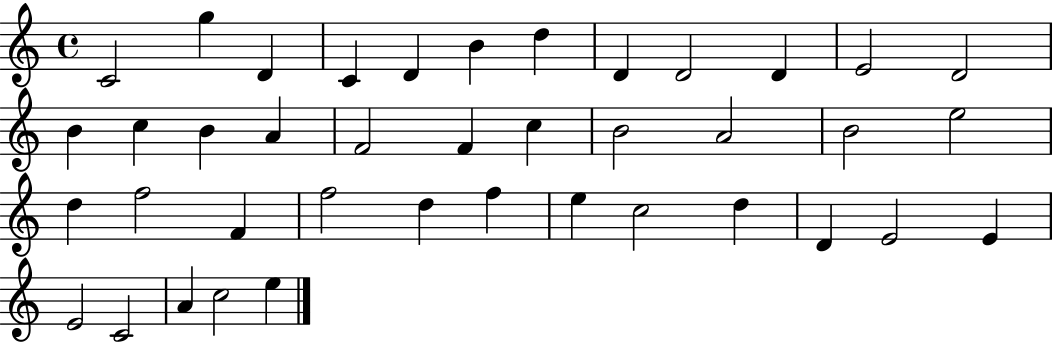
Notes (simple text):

C4/h G5/q D4/q C4/q D4/q B4/q D5/q D4/q D4/h D4/q E4/h D4/h B4/q C5/q B4/q A4/q F4/h F4/q C5/q B4/h A4/h B4/h E5/h D5/q F5/h F4/q F5/h D5/q F5/q E5/q C5/h D5/q D4/q E4/h E4/q E4/h C4/h A4/q C5/h E5/q